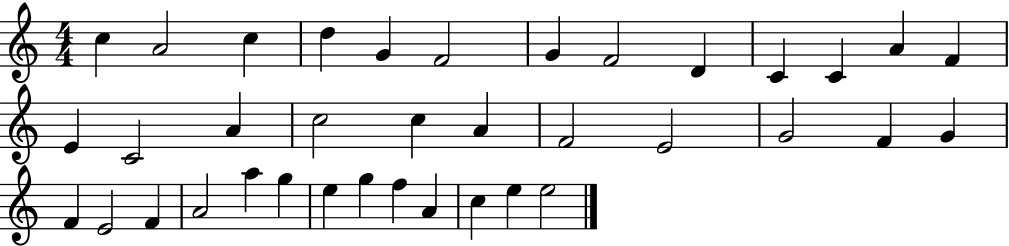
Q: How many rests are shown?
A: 0